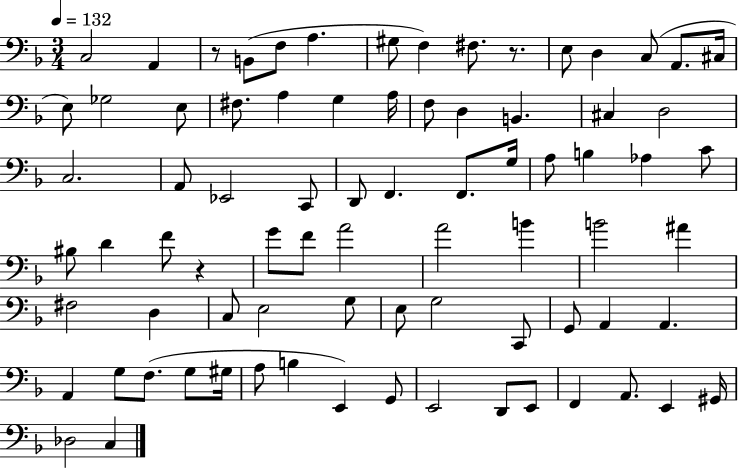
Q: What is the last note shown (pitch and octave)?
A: C3